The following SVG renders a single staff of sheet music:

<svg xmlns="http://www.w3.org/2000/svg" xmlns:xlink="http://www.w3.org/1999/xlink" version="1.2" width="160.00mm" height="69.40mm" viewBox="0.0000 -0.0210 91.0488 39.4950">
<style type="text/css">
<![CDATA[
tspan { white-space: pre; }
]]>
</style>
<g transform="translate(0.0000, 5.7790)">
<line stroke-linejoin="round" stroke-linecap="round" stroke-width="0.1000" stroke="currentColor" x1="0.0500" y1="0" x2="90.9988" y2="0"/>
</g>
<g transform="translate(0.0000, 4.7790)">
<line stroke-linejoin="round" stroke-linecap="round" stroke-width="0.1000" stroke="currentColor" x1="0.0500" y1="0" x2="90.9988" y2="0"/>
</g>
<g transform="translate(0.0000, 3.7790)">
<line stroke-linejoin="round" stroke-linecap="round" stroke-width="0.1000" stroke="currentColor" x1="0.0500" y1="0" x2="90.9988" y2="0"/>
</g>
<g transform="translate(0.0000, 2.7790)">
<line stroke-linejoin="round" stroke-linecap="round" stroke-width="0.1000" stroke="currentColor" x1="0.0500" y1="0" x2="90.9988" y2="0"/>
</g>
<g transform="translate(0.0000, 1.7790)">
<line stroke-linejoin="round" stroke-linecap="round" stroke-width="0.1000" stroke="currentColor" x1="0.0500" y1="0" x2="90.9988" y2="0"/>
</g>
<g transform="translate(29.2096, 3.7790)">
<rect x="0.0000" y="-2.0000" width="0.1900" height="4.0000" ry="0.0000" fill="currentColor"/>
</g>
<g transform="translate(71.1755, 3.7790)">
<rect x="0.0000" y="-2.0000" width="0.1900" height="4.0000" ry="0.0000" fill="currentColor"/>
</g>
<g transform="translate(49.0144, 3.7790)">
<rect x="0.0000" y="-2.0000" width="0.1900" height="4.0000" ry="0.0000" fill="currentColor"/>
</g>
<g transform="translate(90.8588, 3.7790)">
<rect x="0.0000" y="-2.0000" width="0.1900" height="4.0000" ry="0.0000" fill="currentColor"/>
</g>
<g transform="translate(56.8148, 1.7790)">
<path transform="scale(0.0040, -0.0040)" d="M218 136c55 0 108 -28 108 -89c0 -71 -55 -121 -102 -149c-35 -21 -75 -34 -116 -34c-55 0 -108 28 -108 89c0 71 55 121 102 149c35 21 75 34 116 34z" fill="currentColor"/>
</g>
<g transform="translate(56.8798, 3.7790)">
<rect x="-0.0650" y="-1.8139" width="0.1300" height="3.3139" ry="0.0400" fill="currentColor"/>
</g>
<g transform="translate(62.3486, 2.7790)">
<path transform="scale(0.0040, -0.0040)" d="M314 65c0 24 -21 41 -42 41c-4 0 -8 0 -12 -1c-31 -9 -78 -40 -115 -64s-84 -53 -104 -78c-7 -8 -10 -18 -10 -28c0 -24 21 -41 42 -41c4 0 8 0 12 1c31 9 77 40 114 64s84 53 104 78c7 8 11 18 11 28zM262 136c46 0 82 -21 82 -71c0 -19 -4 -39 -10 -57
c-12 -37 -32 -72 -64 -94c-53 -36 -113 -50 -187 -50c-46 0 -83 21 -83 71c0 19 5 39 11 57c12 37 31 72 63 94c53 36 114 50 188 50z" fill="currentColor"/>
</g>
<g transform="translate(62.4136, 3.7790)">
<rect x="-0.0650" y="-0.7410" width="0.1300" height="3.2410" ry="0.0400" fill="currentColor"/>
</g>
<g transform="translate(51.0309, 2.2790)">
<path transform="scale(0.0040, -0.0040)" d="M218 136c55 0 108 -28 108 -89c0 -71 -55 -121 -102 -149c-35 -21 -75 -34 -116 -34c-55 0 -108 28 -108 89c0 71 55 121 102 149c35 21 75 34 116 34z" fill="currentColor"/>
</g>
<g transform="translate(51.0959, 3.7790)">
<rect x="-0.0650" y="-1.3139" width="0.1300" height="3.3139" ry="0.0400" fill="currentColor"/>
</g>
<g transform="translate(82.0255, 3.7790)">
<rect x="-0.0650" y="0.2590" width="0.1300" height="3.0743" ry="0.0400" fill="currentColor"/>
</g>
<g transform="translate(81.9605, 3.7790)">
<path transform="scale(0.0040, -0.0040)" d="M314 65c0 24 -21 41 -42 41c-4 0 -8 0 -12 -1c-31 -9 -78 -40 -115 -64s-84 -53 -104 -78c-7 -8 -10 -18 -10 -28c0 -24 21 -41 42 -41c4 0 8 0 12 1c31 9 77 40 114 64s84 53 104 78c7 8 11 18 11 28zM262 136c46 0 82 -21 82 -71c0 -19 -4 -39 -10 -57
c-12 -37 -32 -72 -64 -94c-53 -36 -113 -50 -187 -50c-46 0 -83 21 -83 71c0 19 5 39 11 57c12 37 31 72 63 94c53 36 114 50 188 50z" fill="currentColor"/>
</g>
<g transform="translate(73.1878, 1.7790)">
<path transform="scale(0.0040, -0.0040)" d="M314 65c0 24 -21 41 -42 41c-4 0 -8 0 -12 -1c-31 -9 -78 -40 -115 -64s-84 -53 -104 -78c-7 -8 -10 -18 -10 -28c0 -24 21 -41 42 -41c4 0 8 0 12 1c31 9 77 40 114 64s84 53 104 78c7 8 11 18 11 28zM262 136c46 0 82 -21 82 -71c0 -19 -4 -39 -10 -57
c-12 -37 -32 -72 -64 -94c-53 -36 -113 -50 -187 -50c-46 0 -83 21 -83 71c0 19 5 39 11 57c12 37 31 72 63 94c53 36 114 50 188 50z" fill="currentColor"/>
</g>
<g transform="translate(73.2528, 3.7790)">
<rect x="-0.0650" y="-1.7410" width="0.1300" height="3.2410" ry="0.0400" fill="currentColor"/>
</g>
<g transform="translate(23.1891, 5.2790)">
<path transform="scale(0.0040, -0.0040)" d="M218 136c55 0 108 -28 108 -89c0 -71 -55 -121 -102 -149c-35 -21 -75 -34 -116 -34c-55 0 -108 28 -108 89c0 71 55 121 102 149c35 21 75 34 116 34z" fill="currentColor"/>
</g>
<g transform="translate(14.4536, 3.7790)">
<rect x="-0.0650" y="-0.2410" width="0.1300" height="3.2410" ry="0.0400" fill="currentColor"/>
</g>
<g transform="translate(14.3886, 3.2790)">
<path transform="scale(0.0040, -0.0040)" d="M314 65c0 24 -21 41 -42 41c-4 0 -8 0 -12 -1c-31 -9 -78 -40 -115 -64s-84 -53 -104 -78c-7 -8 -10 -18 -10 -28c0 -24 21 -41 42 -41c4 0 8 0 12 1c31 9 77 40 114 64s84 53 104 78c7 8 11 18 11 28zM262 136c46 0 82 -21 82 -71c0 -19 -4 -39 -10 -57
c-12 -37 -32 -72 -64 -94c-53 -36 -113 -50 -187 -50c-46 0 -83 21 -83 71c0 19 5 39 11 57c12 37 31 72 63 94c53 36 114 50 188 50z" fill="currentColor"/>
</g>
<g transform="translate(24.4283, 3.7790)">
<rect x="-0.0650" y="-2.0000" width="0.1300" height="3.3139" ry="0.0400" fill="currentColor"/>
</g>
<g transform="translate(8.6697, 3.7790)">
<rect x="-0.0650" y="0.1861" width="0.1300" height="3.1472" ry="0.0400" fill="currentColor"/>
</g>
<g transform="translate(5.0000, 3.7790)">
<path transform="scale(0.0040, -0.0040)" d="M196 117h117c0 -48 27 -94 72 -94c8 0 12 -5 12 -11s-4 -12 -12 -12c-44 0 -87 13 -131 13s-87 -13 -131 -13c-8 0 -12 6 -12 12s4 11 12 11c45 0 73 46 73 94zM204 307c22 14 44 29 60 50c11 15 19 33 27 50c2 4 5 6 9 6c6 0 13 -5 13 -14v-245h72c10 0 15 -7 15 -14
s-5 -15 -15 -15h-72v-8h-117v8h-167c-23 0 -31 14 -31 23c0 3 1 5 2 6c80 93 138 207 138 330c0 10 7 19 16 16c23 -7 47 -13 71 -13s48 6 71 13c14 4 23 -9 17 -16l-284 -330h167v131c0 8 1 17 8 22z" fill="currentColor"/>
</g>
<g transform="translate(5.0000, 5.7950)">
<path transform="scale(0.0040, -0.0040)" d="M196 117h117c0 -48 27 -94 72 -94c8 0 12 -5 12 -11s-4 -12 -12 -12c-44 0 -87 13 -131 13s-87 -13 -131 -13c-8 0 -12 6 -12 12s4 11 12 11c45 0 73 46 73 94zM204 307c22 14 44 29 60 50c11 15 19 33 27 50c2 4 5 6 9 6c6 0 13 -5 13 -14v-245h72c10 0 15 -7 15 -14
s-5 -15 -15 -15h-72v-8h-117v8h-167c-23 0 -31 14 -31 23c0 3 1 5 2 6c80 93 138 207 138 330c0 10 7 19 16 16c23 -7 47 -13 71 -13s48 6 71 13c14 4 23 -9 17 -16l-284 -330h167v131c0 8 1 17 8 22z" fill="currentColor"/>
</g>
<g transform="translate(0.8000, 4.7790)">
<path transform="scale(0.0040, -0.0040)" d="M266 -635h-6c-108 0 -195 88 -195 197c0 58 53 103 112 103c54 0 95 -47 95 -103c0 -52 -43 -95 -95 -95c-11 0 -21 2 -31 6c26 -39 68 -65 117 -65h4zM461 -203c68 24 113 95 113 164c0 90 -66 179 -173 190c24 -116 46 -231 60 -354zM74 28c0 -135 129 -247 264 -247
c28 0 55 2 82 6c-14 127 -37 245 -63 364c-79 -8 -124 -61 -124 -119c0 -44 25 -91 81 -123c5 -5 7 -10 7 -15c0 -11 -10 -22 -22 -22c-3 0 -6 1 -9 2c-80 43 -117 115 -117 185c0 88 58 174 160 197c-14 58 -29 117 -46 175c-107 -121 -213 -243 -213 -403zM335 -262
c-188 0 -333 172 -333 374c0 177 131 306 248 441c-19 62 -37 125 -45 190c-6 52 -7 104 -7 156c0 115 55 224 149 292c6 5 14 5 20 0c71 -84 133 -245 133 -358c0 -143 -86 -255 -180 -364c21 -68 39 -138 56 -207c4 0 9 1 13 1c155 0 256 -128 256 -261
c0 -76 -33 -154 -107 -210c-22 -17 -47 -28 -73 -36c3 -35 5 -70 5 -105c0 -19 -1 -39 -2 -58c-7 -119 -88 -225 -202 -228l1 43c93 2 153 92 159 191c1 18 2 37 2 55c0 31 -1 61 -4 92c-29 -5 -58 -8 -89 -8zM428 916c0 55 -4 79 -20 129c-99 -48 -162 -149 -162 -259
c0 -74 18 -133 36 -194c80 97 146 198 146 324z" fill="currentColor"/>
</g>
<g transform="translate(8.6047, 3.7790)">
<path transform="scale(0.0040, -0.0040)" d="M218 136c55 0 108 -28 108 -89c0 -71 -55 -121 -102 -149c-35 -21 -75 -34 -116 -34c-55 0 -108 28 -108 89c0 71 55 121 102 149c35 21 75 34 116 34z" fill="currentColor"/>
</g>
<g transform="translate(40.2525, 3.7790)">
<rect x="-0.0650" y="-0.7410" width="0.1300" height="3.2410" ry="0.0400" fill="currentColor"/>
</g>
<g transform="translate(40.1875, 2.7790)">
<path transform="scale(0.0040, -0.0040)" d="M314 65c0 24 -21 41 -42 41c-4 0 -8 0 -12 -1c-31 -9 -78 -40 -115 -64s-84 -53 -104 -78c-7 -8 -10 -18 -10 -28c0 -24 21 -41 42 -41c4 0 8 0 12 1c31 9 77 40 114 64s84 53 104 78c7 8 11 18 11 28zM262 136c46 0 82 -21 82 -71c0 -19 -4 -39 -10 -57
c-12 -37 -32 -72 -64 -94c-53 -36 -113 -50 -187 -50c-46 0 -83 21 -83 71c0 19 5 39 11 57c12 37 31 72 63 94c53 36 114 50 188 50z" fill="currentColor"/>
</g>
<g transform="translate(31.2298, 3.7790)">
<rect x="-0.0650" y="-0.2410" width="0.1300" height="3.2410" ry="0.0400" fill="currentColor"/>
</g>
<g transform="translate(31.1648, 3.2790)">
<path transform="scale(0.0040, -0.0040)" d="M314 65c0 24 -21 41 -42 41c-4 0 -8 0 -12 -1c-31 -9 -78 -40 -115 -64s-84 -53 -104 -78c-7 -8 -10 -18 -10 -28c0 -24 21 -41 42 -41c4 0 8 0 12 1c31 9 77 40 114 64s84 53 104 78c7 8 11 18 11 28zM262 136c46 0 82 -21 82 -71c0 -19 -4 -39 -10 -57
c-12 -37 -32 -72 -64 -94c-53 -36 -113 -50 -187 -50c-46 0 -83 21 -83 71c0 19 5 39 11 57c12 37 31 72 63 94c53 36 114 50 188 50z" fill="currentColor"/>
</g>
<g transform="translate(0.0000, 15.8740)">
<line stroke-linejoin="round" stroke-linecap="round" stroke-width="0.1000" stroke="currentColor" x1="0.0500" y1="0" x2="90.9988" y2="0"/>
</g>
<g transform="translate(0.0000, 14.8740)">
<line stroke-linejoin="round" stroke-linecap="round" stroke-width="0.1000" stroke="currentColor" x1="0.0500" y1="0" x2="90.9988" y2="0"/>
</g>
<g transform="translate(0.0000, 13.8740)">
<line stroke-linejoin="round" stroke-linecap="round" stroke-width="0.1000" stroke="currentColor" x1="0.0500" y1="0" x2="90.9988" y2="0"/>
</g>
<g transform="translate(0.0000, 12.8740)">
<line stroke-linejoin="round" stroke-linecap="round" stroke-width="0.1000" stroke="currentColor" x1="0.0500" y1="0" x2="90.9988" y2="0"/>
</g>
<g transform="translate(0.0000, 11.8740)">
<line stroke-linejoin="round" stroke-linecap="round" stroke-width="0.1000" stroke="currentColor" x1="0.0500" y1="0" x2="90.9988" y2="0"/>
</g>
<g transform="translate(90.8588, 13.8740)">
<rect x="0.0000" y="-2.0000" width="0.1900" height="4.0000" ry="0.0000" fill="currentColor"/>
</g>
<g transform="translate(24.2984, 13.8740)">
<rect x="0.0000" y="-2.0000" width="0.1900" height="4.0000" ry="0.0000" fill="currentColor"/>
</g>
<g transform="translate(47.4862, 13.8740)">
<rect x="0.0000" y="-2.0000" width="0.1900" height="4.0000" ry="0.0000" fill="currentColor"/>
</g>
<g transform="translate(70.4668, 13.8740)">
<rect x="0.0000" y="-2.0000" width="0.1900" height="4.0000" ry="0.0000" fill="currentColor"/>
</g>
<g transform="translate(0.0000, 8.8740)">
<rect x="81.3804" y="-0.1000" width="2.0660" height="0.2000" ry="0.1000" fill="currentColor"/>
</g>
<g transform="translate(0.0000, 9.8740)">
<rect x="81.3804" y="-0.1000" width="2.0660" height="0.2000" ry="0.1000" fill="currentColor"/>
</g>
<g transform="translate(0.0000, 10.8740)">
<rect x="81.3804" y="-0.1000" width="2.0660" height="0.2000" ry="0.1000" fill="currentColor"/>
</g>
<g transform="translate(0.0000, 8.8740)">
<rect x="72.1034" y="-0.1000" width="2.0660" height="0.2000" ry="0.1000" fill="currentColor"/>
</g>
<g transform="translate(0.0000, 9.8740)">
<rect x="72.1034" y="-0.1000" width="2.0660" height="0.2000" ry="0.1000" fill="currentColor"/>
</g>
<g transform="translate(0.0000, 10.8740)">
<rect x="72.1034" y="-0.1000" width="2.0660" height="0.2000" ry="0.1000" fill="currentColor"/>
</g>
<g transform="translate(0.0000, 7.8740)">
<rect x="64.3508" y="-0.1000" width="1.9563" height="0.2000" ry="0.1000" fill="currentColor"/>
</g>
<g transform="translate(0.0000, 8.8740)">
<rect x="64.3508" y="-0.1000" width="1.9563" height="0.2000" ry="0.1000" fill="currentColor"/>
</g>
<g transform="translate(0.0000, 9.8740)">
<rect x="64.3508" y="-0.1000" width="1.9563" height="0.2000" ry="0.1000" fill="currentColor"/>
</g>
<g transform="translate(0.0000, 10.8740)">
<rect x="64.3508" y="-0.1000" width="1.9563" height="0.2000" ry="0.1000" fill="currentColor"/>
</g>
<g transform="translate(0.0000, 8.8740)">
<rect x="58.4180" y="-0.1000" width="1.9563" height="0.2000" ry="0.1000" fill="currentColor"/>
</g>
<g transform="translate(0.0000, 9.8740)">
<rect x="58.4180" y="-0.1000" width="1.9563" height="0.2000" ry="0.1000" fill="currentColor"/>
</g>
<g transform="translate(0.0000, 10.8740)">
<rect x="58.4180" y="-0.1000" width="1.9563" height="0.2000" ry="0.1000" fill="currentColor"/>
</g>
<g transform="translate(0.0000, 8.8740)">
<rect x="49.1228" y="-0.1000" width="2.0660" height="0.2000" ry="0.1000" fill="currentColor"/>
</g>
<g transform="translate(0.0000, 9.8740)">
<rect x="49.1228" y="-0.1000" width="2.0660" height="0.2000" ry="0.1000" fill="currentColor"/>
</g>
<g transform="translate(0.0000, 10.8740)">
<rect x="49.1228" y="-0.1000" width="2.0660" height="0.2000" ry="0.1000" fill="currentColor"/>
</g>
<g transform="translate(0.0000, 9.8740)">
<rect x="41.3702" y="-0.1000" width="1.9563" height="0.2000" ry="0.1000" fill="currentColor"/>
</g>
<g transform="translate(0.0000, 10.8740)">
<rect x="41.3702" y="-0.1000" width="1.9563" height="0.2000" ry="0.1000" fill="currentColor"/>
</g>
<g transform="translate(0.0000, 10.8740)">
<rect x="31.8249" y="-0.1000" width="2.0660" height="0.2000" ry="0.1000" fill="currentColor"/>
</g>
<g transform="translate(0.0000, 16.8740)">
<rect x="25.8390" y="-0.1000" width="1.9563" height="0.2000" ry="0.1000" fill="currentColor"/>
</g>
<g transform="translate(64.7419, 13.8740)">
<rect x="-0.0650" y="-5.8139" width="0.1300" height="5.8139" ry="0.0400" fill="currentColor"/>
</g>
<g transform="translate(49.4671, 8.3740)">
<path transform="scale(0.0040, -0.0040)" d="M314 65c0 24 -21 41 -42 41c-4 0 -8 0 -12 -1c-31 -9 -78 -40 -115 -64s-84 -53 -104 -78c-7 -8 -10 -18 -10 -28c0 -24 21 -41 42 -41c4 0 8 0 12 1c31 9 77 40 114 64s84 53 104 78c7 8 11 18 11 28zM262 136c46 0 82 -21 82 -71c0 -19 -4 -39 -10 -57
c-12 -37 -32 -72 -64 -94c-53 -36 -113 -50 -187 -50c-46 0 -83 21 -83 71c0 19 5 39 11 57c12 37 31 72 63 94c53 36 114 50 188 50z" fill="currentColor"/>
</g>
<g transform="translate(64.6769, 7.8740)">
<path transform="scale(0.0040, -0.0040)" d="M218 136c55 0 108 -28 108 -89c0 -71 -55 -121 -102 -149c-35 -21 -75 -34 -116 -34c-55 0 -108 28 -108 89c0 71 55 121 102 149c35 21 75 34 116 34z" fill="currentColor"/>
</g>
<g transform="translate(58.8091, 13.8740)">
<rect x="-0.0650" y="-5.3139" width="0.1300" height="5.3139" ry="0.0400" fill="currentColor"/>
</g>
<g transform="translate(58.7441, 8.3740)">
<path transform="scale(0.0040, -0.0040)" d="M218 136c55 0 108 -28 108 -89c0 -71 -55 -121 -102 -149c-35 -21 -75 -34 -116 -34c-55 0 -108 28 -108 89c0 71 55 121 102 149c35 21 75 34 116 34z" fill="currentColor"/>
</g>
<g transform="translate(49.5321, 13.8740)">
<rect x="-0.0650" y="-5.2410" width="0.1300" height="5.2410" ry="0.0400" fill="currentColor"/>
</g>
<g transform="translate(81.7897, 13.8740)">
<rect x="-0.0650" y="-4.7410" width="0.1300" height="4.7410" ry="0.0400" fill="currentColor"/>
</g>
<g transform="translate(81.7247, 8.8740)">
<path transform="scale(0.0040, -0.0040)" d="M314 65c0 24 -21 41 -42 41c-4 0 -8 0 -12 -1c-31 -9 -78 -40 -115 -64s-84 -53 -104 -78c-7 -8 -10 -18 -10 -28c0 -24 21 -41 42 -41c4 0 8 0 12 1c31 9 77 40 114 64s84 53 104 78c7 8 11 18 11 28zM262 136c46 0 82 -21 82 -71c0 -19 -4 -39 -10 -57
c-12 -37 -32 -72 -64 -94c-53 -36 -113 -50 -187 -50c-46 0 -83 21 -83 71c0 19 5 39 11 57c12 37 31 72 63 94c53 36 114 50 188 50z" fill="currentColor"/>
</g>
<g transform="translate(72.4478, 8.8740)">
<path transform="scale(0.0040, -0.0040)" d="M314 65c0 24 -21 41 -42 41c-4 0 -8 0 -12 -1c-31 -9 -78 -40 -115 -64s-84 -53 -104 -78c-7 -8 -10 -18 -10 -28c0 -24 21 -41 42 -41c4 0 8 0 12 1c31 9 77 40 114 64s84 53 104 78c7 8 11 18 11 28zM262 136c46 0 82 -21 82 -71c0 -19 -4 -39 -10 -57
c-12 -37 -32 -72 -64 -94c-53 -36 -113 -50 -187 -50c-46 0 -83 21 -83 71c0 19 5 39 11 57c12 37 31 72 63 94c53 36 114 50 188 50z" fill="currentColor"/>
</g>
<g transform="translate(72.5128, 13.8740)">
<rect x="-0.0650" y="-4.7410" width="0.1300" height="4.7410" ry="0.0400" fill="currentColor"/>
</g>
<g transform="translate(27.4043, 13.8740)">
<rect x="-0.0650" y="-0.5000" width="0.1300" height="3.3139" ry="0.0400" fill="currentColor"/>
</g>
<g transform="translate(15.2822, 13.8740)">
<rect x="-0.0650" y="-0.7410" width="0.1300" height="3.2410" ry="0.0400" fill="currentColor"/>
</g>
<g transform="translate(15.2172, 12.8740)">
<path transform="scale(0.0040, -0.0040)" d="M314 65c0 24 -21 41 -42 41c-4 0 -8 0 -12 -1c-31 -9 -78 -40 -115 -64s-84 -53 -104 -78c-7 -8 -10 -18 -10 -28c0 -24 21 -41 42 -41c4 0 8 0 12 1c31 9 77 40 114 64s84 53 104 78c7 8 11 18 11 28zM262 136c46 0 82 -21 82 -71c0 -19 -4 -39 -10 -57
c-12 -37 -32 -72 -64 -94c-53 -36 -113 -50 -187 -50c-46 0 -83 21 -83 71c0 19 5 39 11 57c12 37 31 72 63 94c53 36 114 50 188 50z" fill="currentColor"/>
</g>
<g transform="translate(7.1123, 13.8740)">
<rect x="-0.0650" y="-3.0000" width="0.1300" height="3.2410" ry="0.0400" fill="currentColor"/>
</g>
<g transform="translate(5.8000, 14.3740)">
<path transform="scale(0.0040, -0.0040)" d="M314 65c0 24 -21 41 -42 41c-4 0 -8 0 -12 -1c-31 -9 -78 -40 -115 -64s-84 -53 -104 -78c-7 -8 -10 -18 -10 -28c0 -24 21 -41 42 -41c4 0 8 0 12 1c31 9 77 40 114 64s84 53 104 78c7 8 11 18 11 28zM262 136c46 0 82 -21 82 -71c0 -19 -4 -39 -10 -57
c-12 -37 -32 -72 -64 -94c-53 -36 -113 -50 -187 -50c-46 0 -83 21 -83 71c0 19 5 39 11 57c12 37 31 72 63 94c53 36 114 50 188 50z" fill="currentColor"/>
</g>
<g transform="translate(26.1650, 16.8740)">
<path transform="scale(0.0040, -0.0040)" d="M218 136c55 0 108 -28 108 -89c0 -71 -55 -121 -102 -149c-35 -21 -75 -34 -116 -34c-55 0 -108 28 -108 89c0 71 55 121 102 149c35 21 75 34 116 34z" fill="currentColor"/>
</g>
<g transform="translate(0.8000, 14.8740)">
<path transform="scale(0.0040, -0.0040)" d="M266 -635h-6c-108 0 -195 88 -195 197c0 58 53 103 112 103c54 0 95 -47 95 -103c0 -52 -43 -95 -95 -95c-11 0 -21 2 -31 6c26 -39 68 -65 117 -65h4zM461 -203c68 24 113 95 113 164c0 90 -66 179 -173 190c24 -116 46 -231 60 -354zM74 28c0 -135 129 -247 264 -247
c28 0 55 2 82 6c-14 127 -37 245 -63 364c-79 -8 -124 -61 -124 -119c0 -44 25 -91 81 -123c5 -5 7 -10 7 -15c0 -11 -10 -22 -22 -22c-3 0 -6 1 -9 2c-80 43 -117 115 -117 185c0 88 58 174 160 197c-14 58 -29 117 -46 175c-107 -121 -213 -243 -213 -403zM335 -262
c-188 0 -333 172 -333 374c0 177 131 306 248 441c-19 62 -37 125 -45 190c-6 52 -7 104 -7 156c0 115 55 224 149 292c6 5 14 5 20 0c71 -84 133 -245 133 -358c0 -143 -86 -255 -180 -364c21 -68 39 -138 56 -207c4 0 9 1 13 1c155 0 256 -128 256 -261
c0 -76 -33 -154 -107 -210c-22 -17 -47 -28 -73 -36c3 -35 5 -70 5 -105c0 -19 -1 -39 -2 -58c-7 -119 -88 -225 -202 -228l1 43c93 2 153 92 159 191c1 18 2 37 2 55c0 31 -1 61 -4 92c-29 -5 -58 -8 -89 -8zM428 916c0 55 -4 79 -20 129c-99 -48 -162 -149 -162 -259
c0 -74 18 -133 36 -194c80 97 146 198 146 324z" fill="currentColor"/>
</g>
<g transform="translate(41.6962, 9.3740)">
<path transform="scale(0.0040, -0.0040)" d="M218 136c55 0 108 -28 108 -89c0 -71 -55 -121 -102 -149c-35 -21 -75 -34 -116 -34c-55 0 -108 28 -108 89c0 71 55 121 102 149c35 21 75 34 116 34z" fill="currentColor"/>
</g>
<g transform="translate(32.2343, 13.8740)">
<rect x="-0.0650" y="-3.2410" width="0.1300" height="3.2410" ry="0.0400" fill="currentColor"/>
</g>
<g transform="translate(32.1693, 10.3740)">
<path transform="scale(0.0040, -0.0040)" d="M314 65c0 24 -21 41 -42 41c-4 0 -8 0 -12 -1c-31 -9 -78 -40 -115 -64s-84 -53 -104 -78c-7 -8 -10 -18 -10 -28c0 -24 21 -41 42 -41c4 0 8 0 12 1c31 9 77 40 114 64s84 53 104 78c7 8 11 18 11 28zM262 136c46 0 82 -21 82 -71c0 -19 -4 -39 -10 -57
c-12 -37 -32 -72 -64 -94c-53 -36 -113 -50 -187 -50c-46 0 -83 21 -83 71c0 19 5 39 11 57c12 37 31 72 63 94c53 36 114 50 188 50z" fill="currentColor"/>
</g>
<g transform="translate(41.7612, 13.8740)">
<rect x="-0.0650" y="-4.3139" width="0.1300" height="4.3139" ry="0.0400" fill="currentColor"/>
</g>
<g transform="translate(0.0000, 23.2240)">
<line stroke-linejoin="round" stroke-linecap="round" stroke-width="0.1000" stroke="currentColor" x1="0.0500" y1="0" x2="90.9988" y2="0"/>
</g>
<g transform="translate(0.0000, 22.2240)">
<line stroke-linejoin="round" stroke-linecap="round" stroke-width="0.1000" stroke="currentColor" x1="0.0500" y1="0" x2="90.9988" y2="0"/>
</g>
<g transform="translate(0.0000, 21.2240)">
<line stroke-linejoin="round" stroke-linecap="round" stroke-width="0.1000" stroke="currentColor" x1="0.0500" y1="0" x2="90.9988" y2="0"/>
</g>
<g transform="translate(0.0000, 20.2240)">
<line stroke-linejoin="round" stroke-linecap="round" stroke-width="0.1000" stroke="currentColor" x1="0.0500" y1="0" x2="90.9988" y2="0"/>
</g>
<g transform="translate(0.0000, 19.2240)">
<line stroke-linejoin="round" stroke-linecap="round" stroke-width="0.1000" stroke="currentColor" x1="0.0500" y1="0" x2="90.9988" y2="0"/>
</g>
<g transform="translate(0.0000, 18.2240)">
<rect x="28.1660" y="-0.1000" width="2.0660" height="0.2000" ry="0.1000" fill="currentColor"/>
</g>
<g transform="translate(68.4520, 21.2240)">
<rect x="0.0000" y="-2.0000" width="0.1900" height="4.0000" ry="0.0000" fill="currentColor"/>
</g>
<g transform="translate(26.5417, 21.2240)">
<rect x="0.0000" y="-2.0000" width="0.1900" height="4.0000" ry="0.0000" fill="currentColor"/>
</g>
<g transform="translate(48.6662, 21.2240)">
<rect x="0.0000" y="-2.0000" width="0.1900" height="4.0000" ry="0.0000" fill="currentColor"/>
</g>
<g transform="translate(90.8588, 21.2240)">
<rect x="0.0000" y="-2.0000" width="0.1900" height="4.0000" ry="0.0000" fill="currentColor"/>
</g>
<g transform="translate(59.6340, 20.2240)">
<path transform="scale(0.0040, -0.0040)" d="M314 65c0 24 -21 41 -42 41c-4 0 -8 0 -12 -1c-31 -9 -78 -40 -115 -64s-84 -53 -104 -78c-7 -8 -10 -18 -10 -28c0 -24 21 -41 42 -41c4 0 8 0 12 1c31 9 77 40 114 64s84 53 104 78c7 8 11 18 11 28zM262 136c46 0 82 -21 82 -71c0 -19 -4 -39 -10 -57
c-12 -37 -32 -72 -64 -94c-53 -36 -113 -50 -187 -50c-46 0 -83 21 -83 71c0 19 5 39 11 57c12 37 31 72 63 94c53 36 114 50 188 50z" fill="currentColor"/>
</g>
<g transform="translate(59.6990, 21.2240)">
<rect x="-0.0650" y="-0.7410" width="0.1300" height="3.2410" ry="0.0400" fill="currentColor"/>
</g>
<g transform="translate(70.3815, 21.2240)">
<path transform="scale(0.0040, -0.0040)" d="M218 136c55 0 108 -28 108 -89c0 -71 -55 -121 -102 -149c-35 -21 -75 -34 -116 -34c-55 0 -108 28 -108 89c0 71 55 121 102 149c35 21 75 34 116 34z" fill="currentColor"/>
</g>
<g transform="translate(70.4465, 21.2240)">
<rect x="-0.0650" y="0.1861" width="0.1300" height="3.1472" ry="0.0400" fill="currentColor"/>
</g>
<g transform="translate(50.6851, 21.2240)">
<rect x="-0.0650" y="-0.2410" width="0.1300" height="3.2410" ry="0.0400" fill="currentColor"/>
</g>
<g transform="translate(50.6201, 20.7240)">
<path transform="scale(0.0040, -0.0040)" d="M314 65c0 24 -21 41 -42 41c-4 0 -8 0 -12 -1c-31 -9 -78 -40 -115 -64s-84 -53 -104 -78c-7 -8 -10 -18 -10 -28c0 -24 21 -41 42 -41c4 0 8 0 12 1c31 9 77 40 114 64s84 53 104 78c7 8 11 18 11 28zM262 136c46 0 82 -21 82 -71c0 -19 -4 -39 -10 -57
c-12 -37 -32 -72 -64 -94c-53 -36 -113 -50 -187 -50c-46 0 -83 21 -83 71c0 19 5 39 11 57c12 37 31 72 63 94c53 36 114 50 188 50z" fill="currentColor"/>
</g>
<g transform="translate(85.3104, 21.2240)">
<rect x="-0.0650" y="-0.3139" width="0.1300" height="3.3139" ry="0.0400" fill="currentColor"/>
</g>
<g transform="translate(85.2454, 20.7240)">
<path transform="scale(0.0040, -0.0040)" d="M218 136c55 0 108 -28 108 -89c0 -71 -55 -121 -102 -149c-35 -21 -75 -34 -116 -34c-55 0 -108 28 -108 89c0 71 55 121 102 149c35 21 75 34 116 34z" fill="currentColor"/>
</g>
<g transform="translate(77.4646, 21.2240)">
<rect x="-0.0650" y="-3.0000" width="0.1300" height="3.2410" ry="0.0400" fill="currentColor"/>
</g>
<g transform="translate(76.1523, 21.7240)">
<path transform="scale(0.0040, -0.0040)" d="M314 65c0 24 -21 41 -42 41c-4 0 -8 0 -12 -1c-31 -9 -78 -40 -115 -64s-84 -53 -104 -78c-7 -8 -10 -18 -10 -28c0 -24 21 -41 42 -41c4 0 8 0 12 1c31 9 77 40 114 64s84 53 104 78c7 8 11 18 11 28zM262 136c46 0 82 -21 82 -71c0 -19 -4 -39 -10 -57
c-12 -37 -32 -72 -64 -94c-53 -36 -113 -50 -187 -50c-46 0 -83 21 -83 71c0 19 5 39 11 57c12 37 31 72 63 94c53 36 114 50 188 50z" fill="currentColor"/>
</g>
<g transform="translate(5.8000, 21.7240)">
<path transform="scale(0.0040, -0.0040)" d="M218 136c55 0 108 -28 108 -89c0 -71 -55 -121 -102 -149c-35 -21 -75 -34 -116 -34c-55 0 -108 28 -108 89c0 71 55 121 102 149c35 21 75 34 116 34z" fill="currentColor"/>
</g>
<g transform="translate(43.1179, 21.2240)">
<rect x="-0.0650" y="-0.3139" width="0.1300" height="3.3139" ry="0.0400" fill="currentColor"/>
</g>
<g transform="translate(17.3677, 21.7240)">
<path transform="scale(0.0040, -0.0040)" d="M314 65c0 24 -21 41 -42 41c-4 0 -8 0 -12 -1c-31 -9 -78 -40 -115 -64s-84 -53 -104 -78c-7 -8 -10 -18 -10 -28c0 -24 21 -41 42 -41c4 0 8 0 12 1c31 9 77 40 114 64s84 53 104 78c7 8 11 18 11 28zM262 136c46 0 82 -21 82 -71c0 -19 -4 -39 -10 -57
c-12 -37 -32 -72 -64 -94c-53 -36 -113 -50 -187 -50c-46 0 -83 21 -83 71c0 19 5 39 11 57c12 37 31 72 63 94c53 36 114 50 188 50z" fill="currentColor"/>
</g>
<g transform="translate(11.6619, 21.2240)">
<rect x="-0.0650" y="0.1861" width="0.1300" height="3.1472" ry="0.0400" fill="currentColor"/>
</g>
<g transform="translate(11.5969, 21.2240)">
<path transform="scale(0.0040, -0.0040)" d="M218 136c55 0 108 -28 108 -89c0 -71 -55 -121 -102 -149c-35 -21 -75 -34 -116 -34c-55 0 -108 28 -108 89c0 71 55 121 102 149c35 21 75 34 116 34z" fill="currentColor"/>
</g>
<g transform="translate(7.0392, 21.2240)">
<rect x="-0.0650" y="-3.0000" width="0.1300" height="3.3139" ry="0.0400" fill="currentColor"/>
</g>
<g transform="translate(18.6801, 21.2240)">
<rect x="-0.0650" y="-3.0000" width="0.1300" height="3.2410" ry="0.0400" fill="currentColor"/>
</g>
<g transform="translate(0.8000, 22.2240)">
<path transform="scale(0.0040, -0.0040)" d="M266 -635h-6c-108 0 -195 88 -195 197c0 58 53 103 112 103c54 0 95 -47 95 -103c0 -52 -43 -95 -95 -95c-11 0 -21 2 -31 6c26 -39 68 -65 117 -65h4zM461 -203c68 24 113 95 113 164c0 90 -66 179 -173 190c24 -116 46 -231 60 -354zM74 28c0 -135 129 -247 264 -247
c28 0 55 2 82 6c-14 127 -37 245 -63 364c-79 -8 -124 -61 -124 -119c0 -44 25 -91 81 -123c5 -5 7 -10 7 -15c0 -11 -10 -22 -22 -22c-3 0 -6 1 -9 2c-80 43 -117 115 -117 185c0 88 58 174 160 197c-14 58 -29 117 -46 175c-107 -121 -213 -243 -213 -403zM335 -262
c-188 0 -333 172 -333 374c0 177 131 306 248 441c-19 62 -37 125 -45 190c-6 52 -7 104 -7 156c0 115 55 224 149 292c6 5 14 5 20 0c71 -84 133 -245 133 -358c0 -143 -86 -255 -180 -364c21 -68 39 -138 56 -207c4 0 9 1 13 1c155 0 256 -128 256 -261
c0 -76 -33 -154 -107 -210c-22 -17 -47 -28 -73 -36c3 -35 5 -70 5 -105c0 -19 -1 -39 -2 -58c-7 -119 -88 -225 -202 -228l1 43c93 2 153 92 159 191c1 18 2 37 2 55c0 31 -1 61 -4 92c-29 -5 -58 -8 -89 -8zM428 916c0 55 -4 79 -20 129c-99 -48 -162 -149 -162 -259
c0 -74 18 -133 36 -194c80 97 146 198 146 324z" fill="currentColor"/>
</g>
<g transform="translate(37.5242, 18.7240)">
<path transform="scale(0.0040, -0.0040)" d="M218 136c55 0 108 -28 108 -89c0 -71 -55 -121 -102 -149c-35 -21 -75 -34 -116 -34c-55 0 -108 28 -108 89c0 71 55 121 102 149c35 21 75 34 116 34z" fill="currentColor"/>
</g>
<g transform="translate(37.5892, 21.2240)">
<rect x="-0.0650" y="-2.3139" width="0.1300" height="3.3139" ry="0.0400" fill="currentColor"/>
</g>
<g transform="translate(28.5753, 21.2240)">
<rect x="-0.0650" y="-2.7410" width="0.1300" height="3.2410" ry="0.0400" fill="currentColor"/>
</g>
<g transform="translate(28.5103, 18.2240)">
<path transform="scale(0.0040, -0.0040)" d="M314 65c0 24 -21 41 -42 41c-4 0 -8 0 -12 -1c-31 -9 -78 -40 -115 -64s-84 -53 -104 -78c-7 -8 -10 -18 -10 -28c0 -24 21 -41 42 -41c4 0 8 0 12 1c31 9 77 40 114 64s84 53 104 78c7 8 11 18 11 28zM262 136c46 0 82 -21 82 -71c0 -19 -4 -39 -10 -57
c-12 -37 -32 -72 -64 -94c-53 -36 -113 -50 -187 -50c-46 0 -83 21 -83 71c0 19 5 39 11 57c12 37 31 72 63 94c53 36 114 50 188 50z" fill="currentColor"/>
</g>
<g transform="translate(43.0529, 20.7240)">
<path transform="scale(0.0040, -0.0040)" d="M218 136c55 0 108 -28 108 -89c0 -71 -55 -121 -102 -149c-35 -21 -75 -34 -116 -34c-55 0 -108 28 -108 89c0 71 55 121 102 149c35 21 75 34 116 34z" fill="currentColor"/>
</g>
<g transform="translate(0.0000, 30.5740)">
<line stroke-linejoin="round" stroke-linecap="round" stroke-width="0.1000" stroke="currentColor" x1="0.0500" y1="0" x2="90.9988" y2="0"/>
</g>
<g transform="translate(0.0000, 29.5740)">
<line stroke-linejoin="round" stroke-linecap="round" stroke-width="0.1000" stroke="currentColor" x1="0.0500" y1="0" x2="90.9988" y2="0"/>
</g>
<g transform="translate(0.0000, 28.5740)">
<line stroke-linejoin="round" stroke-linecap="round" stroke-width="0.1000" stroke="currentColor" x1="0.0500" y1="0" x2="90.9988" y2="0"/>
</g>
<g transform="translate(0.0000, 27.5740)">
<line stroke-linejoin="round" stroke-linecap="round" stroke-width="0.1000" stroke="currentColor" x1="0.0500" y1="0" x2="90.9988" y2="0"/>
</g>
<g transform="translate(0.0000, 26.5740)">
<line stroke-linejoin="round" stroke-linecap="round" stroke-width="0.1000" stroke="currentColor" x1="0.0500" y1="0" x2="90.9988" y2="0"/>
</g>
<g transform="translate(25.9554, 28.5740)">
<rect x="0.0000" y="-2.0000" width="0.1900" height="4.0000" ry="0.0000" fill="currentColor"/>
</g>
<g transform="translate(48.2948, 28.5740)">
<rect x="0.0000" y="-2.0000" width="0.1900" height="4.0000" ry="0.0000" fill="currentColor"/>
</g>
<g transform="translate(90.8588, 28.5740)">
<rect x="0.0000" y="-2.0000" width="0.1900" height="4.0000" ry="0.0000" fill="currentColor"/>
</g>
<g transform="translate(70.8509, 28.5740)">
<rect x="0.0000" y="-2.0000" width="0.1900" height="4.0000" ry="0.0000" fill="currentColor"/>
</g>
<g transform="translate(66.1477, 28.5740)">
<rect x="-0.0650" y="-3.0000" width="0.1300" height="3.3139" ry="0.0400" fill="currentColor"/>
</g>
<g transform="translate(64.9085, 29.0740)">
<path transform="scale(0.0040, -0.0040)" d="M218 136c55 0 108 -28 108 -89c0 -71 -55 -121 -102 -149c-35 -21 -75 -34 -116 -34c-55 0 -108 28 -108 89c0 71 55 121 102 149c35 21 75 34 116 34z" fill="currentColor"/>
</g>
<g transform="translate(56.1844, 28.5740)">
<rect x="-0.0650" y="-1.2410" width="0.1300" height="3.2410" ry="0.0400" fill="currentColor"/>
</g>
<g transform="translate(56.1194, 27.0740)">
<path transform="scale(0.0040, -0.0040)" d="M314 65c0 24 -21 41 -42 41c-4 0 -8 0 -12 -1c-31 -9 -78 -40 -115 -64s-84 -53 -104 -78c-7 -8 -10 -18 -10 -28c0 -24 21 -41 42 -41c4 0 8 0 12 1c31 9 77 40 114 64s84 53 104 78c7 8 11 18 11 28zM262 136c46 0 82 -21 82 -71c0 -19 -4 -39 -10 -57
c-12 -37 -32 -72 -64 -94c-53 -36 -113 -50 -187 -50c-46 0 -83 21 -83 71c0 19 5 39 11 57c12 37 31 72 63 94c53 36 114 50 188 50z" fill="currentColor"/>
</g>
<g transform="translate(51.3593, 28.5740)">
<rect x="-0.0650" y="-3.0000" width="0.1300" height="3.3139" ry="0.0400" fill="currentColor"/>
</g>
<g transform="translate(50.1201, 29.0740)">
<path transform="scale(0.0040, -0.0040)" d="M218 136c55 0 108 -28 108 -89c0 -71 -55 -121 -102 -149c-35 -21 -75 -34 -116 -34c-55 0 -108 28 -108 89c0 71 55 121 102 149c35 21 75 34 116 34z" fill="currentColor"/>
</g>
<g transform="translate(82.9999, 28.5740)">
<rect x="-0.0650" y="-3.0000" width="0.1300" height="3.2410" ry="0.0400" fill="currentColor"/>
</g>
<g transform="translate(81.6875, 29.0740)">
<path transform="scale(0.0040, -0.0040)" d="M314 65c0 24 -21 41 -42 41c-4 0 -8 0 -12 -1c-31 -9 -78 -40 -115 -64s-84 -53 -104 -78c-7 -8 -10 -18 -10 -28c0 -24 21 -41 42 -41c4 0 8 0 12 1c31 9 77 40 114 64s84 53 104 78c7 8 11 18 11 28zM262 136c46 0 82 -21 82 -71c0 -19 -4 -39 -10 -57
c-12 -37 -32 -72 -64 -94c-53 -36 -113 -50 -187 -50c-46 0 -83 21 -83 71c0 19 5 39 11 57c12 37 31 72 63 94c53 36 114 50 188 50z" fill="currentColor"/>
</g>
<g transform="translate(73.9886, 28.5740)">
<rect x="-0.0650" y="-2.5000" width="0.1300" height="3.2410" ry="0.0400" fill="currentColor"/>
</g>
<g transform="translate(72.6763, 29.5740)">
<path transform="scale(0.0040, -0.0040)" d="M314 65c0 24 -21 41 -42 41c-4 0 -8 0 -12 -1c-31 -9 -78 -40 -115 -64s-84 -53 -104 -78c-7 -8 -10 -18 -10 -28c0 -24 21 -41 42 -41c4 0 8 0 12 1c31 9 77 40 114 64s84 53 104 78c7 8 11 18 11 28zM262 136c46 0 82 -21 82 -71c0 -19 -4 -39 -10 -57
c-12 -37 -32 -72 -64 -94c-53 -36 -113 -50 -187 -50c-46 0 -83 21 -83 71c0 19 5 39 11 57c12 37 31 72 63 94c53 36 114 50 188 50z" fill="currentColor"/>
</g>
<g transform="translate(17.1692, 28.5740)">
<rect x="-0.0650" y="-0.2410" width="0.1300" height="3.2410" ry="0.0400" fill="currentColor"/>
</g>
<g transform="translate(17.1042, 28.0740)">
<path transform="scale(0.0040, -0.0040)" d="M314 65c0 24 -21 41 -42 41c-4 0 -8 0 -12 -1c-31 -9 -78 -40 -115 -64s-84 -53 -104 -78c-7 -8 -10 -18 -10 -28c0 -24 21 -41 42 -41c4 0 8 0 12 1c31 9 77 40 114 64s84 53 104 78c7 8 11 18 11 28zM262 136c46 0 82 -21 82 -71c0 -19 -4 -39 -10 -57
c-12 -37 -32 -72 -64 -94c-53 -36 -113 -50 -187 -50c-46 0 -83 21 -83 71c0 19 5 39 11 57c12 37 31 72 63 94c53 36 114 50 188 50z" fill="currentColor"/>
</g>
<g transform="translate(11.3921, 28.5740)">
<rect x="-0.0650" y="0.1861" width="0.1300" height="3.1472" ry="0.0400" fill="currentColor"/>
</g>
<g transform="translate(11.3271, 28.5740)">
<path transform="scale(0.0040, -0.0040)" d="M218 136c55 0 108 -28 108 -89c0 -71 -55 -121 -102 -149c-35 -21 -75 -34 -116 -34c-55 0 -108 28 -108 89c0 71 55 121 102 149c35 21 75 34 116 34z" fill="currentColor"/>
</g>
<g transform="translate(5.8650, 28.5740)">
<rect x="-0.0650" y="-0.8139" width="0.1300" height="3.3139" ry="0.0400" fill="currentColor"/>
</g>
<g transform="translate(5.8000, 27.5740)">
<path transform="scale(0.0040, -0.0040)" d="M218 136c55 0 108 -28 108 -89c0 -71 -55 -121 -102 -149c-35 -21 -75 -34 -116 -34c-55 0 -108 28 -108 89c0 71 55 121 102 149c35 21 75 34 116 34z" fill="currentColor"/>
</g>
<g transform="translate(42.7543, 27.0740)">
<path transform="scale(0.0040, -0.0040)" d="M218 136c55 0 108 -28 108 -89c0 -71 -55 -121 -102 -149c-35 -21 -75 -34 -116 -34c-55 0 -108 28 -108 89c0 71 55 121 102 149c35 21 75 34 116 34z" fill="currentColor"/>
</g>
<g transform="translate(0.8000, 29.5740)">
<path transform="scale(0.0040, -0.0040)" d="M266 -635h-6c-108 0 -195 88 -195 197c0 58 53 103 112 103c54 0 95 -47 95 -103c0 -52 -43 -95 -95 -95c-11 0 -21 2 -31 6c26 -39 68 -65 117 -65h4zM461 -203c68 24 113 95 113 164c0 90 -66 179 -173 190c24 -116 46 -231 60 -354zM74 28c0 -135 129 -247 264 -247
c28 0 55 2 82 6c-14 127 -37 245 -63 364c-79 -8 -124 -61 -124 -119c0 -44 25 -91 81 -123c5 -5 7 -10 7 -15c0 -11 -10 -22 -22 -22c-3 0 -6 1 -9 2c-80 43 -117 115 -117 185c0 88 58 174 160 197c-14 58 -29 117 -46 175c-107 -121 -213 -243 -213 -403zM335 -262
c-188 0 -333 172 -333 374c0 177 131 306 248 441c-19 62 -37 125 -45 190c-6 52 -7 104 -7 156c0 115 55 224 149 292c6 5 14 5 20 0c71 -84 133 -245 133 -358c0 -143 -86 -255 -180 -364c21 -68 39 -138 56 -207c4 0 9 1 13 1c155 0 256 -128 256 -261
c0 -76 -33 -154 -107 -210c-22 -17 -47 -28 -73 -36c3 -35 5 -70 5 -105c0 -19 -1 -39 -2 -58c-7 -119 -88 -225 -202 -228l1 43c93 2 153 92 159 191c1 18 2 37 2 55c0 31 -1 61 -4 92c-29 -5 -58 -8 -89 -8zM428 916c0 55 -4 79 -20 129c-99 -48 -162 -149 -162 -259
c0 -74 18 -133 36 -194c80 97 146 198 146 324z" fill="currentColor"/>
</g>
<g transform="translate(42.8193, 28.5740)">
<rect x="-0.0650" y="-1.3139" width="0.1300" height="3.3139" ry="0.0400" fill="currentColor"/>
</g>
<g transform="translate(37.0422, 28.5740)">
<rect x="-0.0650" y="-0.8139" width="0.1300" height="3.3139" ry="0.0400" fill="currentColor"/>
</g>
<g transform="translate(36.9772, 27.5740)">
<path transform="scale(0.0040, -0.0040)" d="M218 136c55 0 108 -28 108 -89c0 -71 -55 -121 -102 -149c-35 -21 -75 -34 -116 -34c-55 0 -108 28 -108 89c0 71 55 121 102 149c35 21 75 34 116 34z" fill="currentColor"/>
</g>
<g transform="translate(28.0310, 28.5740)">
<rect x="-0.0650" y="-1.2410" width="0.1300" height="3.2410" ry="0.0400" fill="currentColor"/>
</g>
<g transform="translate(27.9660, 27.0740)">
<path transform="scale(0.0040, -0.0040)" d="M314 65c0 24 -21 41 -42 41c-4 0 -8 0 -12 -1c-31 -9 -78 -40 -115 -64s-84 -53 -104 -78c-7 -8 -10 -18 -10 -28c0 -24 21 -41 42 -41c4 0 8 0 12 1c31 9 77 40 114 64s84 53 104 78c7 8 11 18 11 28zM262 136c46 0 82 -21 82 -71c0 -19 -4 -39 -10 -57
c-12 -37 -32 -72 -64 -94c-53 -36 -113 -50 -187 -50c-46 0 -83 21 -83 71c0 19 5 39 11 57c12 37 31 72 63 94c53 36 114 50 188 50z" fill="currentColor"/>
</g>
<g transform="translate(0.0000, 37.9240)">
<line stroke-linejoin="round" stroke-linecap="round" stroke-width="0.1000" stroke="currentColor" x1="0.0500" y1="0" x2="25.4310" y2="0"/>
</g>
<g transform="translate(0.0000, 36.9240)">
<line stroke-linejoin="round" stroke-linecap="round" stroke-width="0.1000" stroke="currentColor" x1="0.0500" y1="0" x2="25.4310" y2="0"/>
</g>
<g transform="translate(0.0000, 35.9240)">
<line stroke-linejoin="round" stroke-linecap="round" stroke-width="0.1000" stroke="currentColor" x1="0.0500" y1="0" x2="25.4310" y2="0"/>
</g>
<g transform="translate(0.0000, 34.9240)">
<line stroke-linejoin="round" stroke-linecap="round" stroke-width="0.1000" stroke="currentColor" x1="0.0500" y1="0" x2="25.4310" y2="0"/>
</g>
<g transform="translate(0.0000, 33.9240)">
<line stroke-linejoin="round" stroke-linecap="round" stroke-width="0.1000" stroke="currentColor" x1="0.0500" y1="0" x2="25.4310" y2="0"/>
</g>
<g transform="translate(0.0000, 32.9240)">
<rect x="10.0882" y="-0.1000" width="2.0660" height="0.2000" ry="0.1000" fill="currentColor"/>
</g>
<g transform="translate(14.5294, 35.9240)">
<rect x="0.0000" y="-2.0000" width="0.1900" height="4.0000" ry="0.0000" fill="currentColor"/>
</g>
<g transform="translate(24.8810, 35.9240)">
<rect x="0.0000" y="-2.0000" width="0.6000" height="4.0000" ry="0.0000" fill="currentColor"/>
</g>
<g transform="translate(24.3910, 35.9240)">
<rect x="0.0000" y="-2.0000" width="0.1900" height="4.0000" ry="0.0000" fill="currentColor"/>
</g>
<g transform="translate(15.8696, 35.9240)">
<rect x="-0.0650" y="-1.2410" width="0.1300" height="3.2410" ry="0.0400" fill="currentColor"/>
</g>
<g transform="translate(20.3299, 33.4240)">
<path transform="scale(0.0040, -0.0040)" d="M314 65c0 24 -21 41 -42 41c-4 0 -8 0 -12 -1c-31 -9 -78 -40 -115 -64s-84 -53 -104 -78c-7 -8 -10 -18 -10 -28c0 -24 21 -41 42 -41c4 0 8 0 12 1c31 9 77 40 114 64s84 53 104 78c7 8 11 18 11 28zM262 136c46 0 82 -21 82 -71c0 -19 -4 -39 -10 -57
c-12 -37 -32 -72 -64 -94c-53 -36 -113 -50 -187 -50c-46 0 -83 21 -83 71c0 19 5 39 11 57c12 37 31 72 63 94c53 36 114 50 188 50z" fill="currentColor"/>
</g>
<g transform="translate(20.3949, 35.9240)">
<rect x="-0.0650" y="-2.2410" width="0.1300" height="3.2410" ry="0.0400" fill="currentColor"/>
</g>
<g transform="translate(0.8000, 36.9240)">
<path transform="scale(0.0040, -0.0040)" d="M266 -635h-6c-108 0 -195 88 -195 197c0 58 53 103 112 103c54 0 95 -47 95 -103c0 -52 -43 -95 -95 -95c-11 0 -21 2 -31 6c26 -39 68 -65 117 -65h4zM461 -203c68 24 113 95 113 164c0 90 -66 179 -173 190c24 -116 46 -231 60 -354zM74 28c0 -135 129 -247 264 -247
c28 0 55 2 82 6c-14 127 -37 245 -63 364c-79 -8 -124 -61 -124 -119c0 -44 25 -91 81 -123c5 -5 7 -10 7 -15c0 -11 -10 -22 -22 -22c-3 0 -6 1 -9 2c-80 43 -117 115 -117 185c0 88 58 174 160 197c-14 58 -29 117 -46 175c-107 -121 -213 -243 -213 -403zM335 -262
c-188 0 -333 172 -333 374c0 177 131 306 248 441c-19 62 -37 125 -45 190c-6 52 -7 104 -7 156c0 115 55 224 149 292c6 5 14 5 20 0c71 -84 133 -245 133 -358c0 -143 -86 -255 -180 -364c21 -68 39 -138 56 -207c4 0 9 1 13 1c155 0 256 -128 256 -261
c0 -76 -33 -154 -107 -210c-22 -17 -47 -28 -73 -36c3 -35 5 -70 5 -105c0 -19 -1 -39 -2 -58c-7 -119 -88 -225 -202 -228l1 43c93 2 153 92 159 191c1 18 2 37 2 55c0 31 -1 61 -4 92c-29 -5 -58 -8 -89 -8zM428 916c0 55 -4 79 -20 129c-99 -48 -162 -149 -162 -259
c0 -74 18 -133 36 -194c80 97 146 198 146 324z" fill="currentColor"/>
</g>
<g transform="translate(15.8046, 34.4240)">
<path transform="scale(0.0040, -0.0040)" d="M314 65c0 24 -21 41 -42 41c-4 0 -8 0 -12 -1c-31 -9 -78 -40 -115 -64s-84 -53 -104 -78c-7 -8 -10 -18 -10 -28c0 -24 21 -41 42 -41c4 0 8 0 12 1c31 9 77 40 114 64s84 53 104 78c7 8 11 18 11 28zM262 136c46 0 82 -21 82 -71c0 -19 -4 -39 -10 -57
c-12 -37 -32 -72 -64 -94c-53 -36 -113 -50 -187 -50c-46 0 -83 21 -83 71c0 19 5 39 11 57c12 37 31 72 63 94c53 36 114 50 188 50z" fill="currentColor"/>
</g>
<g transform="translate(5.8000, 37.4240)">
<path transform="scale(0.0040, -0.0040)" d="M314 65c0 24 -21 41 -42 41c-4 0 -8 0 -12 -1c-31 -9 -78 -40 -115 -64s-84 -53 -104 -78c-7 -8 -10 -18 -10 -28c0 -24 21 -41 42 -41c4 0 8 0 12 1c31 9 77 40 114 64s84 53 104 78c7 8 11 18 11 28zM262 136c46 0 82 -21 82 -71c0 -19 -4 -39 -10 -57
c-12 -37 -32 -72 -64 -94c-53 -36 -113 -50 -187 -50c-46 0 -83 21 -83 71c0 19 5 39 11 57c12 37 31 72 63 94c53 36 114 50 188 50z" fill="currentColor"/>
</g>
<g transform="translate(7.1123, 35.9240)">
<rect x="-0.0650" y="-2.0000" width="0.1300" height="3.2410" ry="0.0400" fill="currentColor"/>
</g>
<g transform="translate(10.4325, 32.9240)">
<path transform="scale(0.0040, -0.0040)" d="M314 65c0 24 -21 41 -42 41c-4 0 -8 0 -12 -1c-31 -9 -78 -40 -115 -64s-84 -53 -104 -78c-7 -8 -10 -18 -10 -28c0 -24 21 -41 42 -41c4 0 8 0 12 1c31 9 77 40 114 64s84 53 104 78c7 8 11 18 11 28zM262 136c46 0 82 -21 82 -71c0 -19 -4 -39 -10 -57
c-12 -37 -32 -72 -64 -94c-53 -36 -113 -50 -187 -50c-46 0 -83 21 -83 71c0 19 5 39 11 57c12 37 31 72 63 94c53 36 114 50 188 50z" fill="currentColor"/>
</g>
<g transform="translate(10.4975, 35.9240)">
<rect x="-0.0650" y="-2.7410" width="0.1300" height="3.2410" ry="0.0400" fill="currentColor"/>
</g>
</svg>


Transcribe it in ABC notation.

X:1
T:
M:4/4
L:1/8
K:C
B2 c4 F2 | c4 d4 | e2 f2 d4 | f4 B4 |
A4 d4 | C2 b4 d'2 | f'4 f'2 g'2 | e'4 e'4 |
A2 B2 A4 | a4 g2 c2 | c4 d4 | B2 A4 c2 |
d2 B2 c4 | e4 d2 e2 | A2 e4 A2 | G4 A4 |
F4 a4 | e4 g4 |]